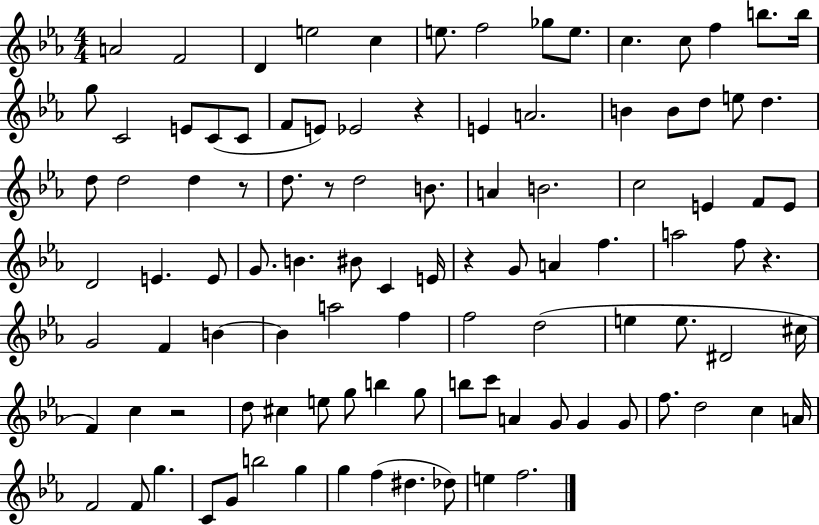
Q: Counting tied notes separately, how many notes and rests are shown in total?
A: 103